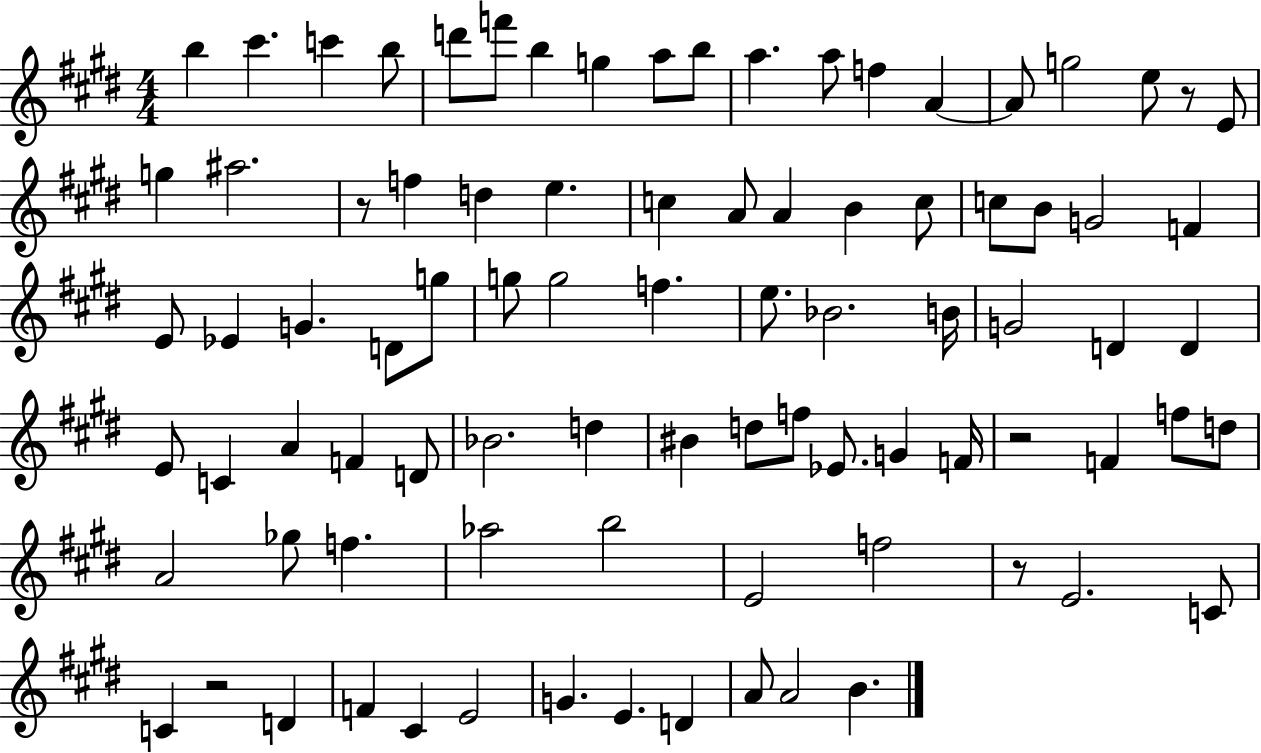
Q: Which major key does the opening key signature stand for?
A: E major